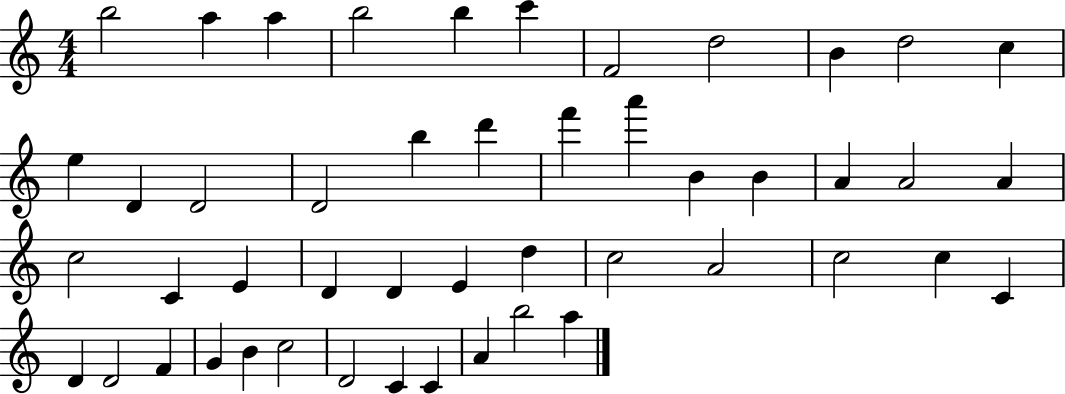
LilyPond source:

{
  \clef treble
  \numericTimeSignature
  \time 4/4
  \key c \major
  b''2 a''4 a''4 | b''2 b''4 c'''4 | f'2 d''2 | b'4 d''2 c''4 | \break e''4 d'4 d'2 | d'2 b''4 d'''4 | f'''4 a'''4 b'4 b'4 | a'4 a'2 a'4 | \break c''2 c'4 e'4 | d'4 d'4 e'4 d''4 | c''2 a'2 | c''2 c''4 c'4 | \break d'4 d'2 f'4 | g'4 b'4 c''2 | d'2 c'4 c'4 | a'4 b''2 a''4 | \break \bar "|."
}